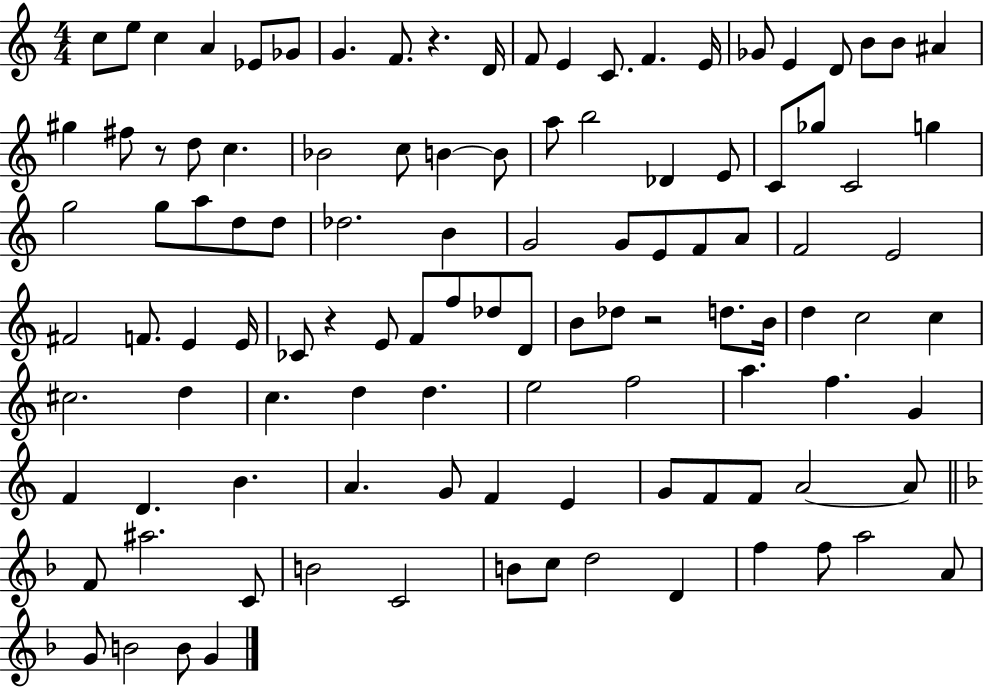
C5/e E5/e C5/q A4/q Eb4/e Gb4/e G4/q. F4/e. R/q. D4/s F4/e E4/q C4/e. F4/q. E4/s Gb4/e E4/q D4/e B4/e B4/e A#4/q G#5/q F#5/e R/e D5/e C5/q. Bb4/h C5/e B4/q B4/e A5/e B5/h Db4/q E4/e C4/e Gb5/e C4/h G5/q G5/h G5/e A5/e D5/e D5/e Db5/h. B4/q G4/h G4/e E4/e F4/e A4/e F4/h E4/h F#4/h F4/e. E4/q E4/s Cb4/e R/q E4/e F4/e F5/e Db5/e D4/e B4/e Db5/e R/h D5/e. B4/s D5/q C5/h C5/q C#5/h. D5/q C5/q. D5/q D5/q. E5/h F5/h A5/q. F5/q. G4/q F4/q D4/q. B4/q. A4/q. G4/e F4/q E4/q G4/e F4/e F4/e A4/h A4/e F4/e A#5/h. C4/e B4/h C4/h B4/e C5/e D5/h D4/q F5/q F5/e A5/h A4/e G4/e B4/h B4/e G4/q